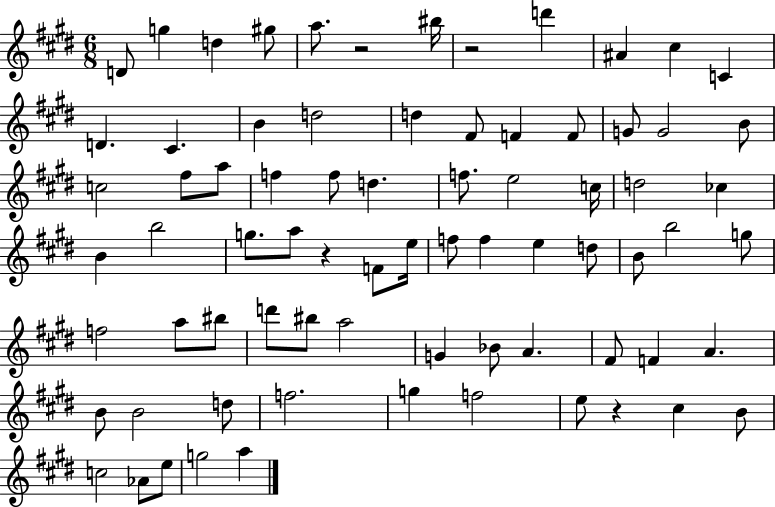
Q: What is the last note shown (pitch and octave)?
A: A5